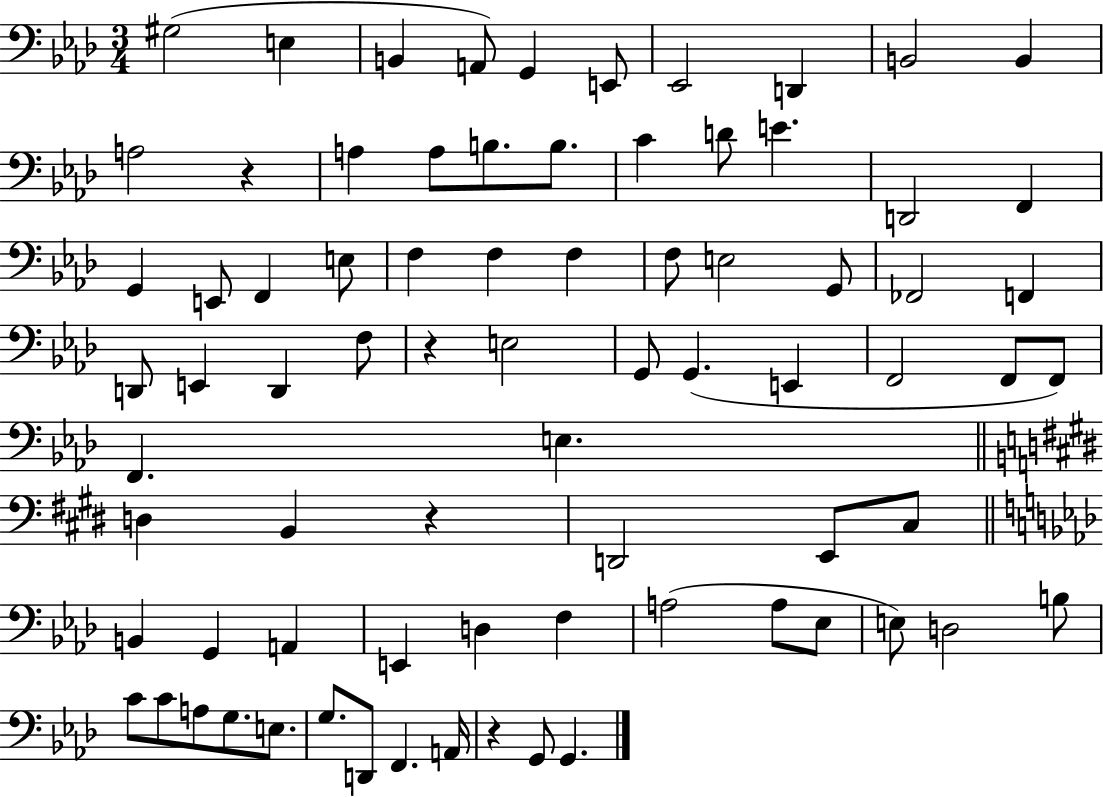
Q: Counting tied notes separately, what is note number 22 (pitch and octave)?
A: E2